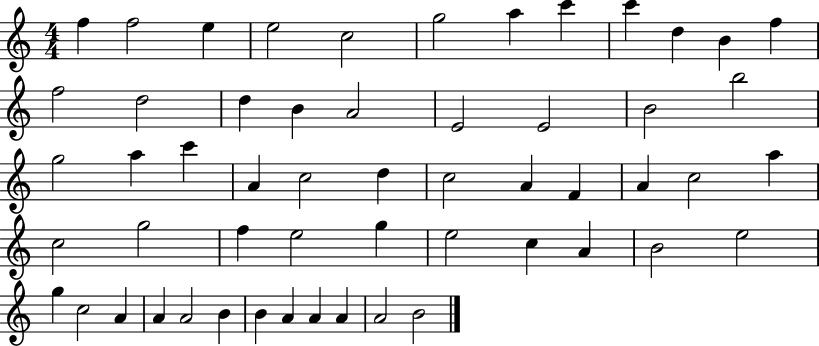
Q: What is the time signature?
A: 4/4